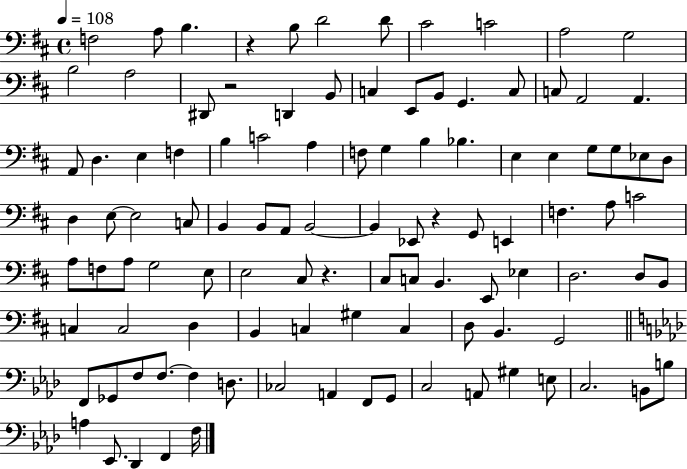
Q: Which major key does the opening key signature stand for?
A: D major